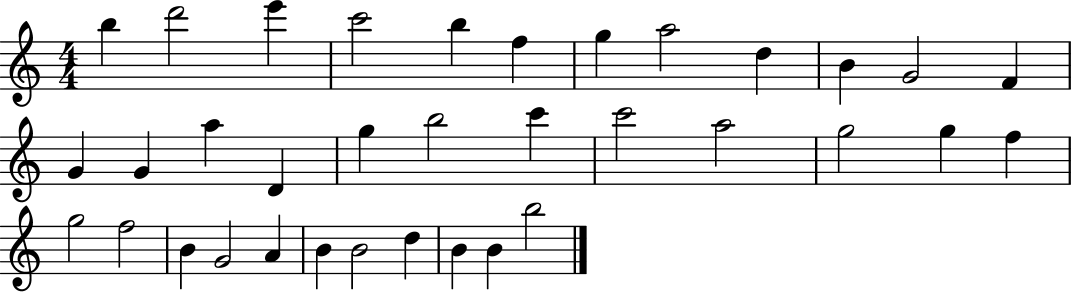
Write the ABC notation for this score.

X:1
T:
M:4/4
L:1/8
K:C
b2 d'4 e'2 | c'4 b2 f2 | g2 a4 d2 | B2 G4 F2 |
G2 G2 a2 D2 | g2 b4 c'2 | c'4 a4 | g4 g2 f2 |
g4 f4 | B2 G4 A2 | B2 B4 d2 | B2 B2 b4 |]